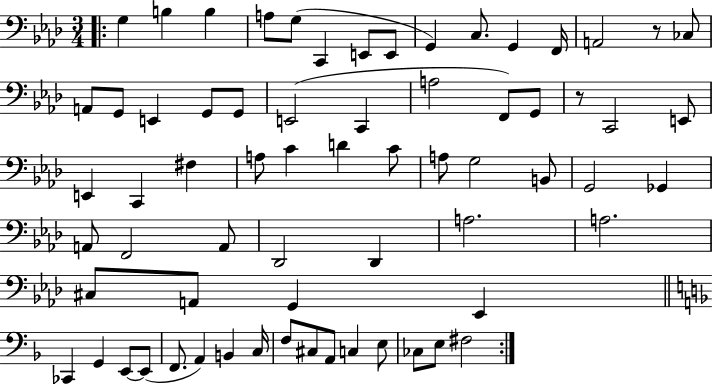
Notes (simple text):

G3/q B3/q B3/q A3/e G3/e C2/q E2/e E2/e G2/q C3/e. G2/q F2/s A2/h R/e Cb3/e A2/e G2/e E2/q G2/e G2/e E2/h C2/q A3/h F2/e G2/e R/e C2/h E2/e E2/q C2/q F#3/q A3/e C4/q D4/q C4/e A3/e G3/h B2/e G2/h Gb2/q A2/e F2/h A2/e Db2/h Db2/q A3/h. A3/h. C#3/e A2/e G2/q Eb2/q Cb2/q G2/q E2/e E2/e F2/e. A2/q B2/q C3/s F3/e C#3/e A2/e C3/q E3/e Cb3/e E3/e F#3/h